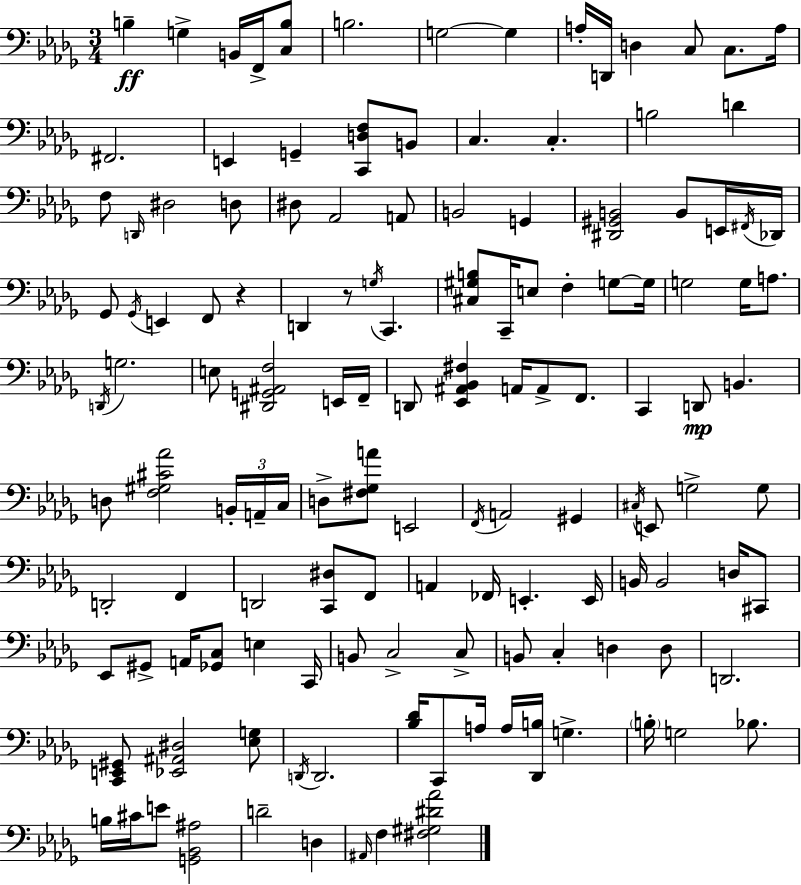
{
  \clef bass
  \numericTimeSignature
  \time 3/4
  \key bes \minor
  b4--\ff g4-> b,16 f,16-> <c b>8 | b2. | g2~ g4 | a16-. d,16 d4 c8 c8. a16 | \break fis,2. | e,4 g,4-- <c, d f>8 b,8 | c4. c4.-. | b2 d'4 | \break f8 \grace { d,16 } dis2 d8 | dis8 aes,2 a,8 | b,2 g,4 | <dis, gis, b,>2 b,8 e,16 \acciaccatura { fis,16 } des,16 | \break ges,8 \acciaccatura { ges,16 } e,4 f,8 r4 | d,4 r8 \acciaccatura { g16 } c,4. | <cis gis b>8 c,16-- e8 f4-. g8~ g16 | g2 g16 a8. | \break \acciaccatura { d,16 } g2. | e8 <dis, g, ais, f>2 e,16 f,16-- | d,8 <ees, ais, bes, fis>4 a,16 a,8-> f,8. | c,4 d,8\mp b,4. | \break d8 <f gis cis' aes'>2 \tuplet 3/2 { b,16-. a,16-- c16 } | d8-> <fis ges a'>8 e,2 | \acciaccatura { f,16 } a,2 gis,4 | \acciaccatura { cis16 } e,8 g2-> g8 | \break d,2-. f,4 | d,2 <c, dis>8 f,8 | a,4 fes,16 e,4.-. e,16 | b,16 b,2 d16 cis,8 | \break ees,8 gis,8-> a,16 <ges, c>8 e4 c,16 | b,8 c2-> c8-> | b,8 c4-. d4 d8 | d,2. | \break <c, e, gis,>8 <ees, ais, dis>2 <ees g>8 | \acciaccatura { d,16 } d,2. | <bes des'>16 c,8 a16 a16 <des, b>16 g4.-> | \parenthesize b16-. g2 bes8. | \break b16 cis'16 e'8 <g, bes, ais>2 | d'2-- d4 | \grace { ais,16 } f4 <fis gis dis' aes'>2 | \bar "|."
}